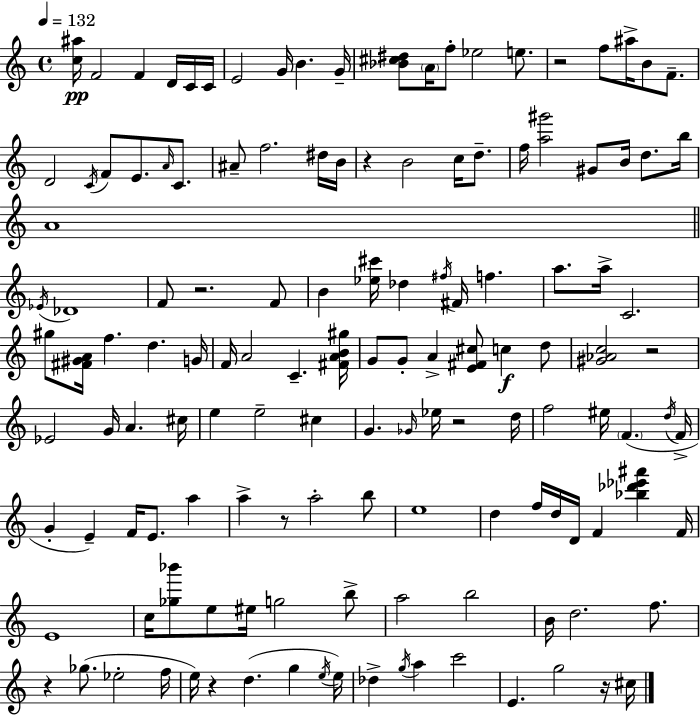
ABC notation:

X:1
T:
M:C
L:1/8
Q:1/4=132
K:Am
!pp![c^a]/2 F4 F2 D/2 C/2 C/2 | E4 G/2 B3 !tenuto!G/2 | [_B^c^d] A/2 .f _e4 =e3/2 | z4 f !accent!^a/2 B !tenuto!F3/2 |
D4 {/C/2} F E3/2 {A/2} C3/2 | !tenuto!^A f6 ^d/2 B/2 | z2 B4 c/2 !tenuto!d3/2 | f/2 [a^g']4 ^G B/2 d3/2 b/2 |
A8 ||
K:Am
{/_E/2} _D8 | F z6 F | B2 [_e^c']/2 _d2 {/^f/2} ^F/2 =f3 | a3/2 !accent!a/2 C6 |
^g [^F^GA]/2 =f3 d3 =G/2 | F/2 A4 !tenuto!C3 [^FAB^g]/2 | G .G !accent!A2 [E^F^c] !f!=c2 d | [^G_Ac]4 z4 |
_E4 G/2 A3 ^c/2 | e2 !tenuto!e4 ^c2 | G3 {_G/2} _e/2 z4 d/2 | f4 ^e/2 (F3 {/d/2} !accent!F/2 |
.G2 !tenuto!E2) F/2 E3/2 a2 | !accent!a2 z .a4 b | e8 | d2 f/2 d/2 D/2 F2 [_b_d'_e'^a']2 F/2 |
E8 | c/2 [_g_b'] e ^e/2 =g4 !accent!=b | a4 b4 | B/2 d6 f3/2 |
z2 (_g3/2 ._e4 f/2 | e/2) z2 (d3 g2 {/e/2} e/2) | !accent!_d2 {/g/2} a2 c'4 | E3 g4 z/2 ^c/2 |]